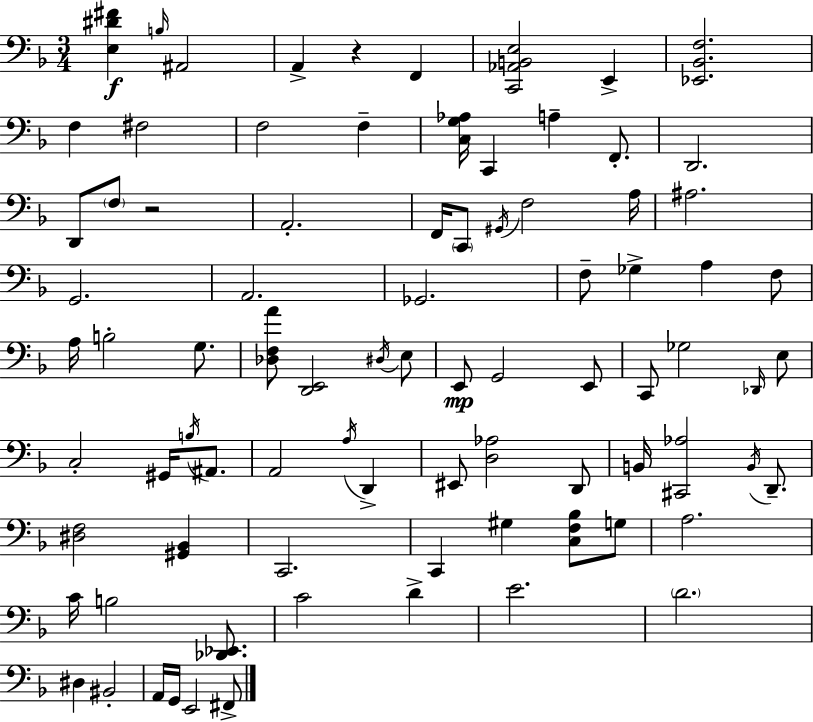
[E3,D#4,F#4]/q {B3/s} A#2/h A2/q R/q F2/q [C2,Ab2,B2,E3]/h E2/q [Eb2,Bb2,F3]/h. F3/q F#3/h F3/h F3/q [C3,G3,Ab3]/s C2/q A3/q F2/e. D2/h. D2/e F3/e R/h A2/h. F2/s C2/e {G#2/s} F3/h A3/s A#3/h. G2/h. A2/h. Gb2/h. F3/e Gb3/q A3/q F3/e A3/s B3/h G3/e. [Db3,F3,A4]/e [D2,E2]/h {D#3/s} E3/e E2/e G2/h E2/e C2/e Gb3/h {Db2/s} E3/e C3/h G#2/s {B3/s} A#2/e. A2/h {A3/s} D2/q E#2/e [D3,Ab3]/h D2/e B2/s [C#2,Ab3]/h {B2/s} D2/e. [D#3,F3]/h [G#2,Bb2]/q C2/h. C2/q G#3/q [C3,F3,Bb3]/e G3/e A3/h. C4/s B3/h [Db2,Eb2]/e. C4/h D4/q E4/h. D4/h. D#3/q B#2/h A2/s G2/s E2/h F#2/e